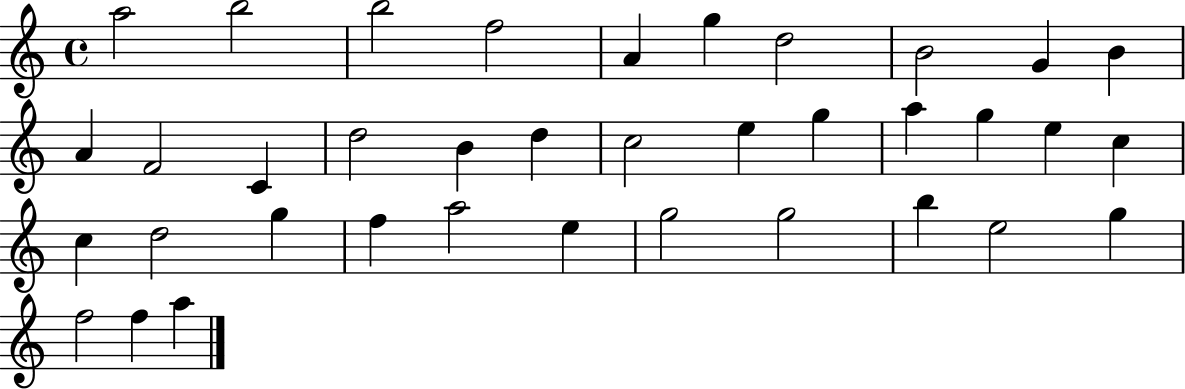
A5/h B5/h B5/h F5/h A4/q G5/q D5/h B4/h G4/q B4/q A4/q F4/h C4/q D5/h B4/q D5/q C5/h E5/q G5/q A5/q G5/q E5/q C5/q C5/q D5/h G5/q F5/q A5/h E5/q G5/h G5/h B5/q E5/h G5/q F5/h F5/q A5/q